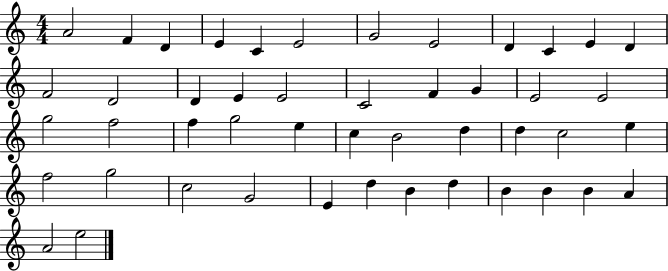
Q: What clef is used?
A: treble